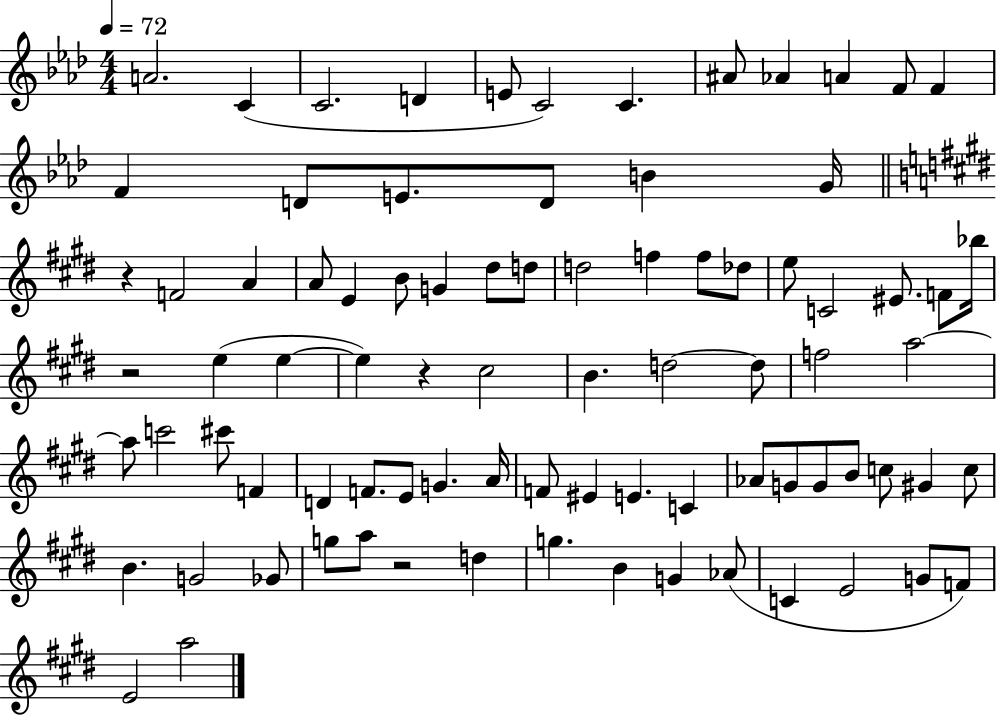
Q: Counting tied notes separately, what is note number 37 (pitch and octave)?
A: E5